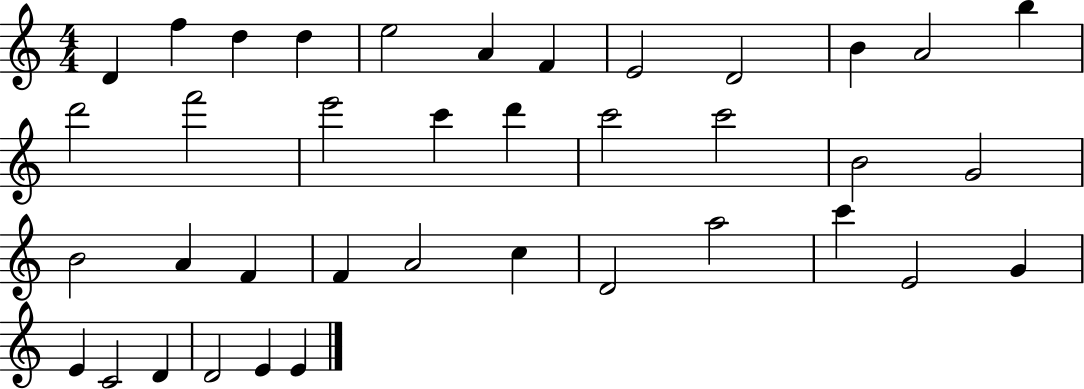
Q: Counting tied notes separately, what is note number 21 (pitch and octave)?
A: G4